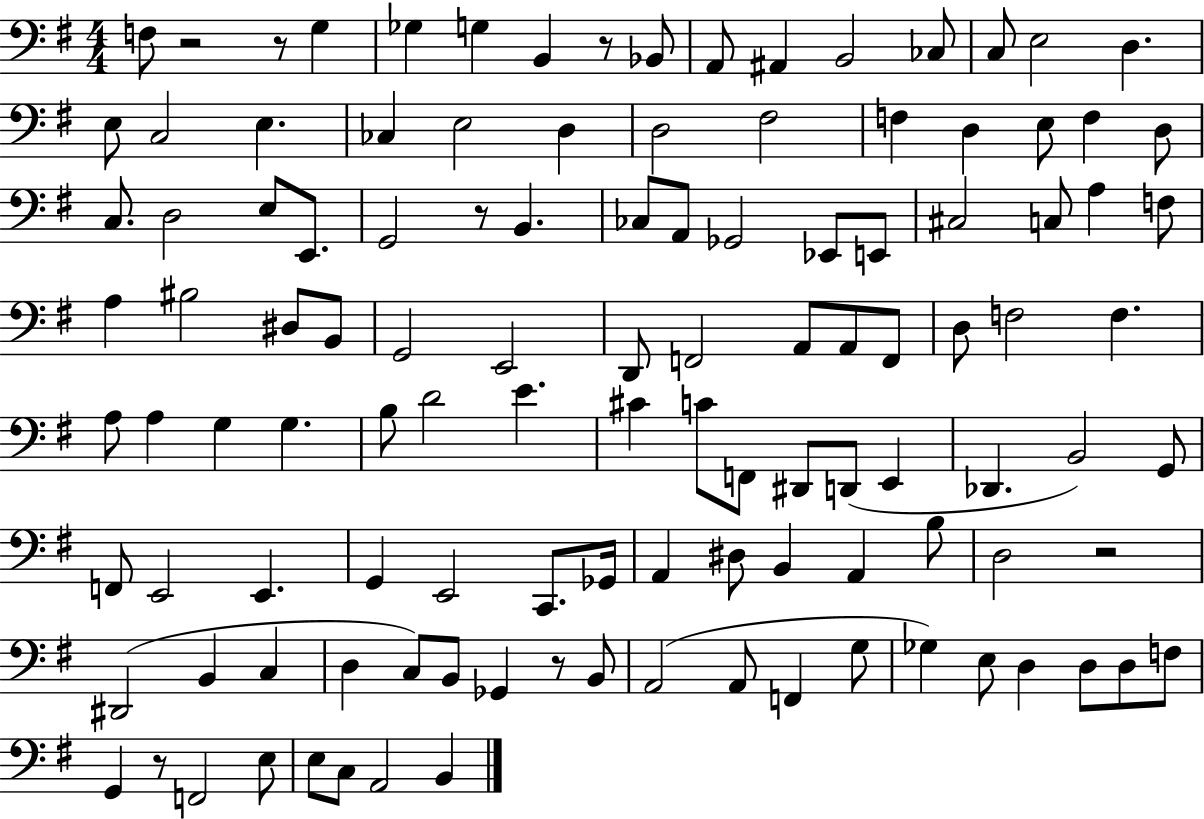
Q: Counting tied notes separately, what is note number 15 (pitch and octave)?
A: C3